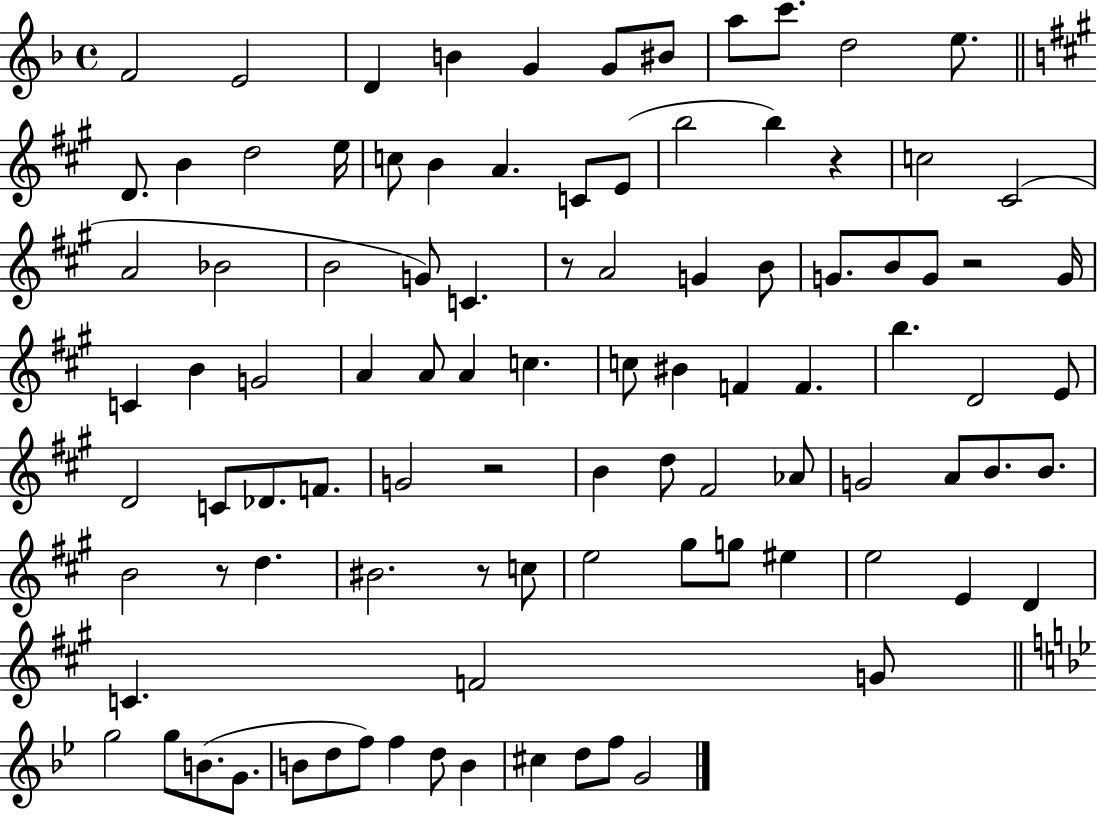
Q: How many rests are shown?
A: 6